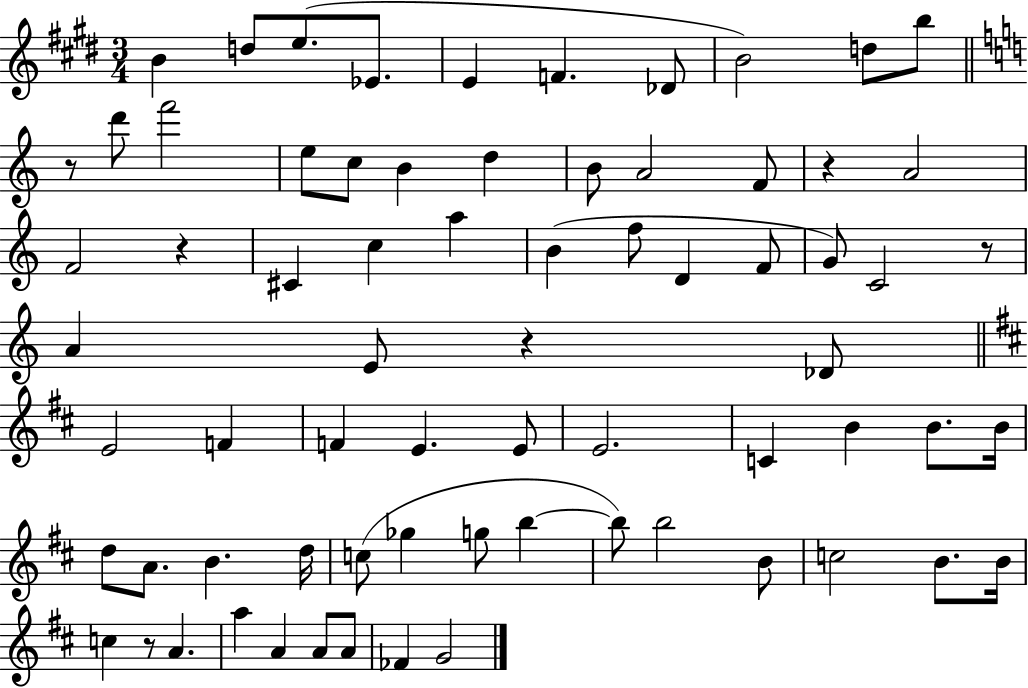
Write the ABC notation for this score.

X:1
T:
M:3/4
L:1/8
K:E
B2 =d (e3/2 _E3/2 | E2 =F3 _D | B4) =d b ||
K:C
z d' f'4 | e c B2 d2 | B A4 F | z2 A4 |
F4 z2 | ^C2 =c2 a2 | (B2 f D2 F | G) C4 z |
A2 E z2 _D ||
K:D
E4 =F2 | =F2 E3 E | E6 | =C2 B2 B3/2 B/2 |
d A3/2 B3 d/2 | (=c _g2 =g b2- | b) b4 B | =c4 B3/2 B/2 |
=c2 z A3 | a2 A2 A A | _F2 G4 |]